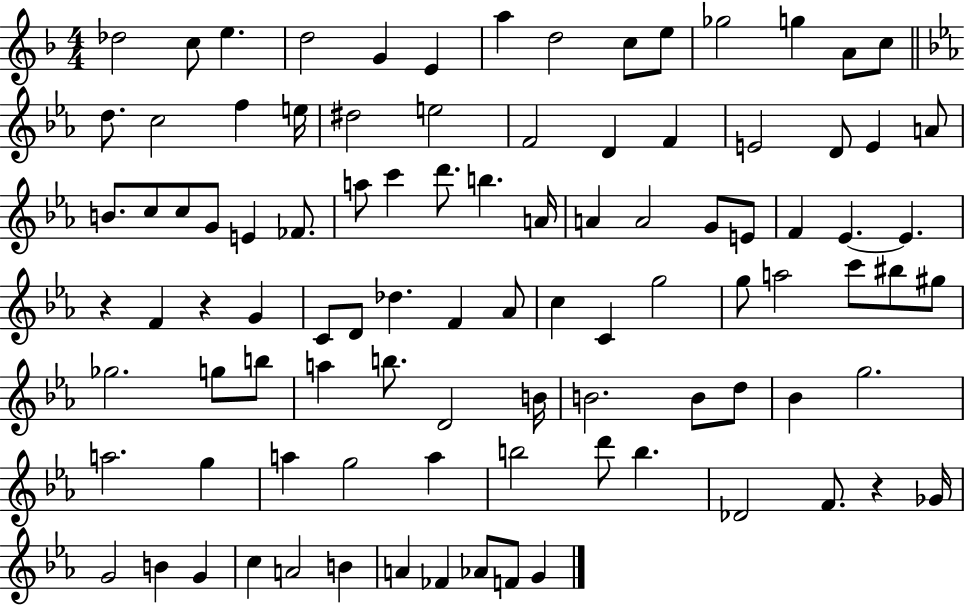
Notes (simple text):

Db5/h C5/e E5/q. D5/h G4/q E4/q A5/q D5/h C5/e E5/e Gb5/h G5/q A4/e C5/e D5/e. C5/h F5/q E5/s D#5/h E5/h F4/h D4/q F4/q E4/h D4/e E4/q A4/e B4/e. C5/e C5/e G4/e E4/q Fb4/e. A5/e C6/q D6/e. B5/q. A4/s A4/q A4/h G4/e E4/e F4/q Eb4/q. Eb4/q. R/q F4/q R/q G4/q C4/e D4/e Db5/q. F4/q Ab4/e C5/q C4/q G5/h G5/e A5/h C6/e B#5/e G#5/e Gb5/h. G5/e B5/e A5/q B5/e. D4/h B4/s B4/h. B4/e D5/e Bb4/q G5/h. A5/h. G5/q A5/q G5/h A5/q B5/h D6/e B5/q. Db4/h F4/e. R/q Gb4/s G4/h B4/q G4/q C5/q A4/h B4/q A4/q Fb4/q Ab4/e F4/e G4/q